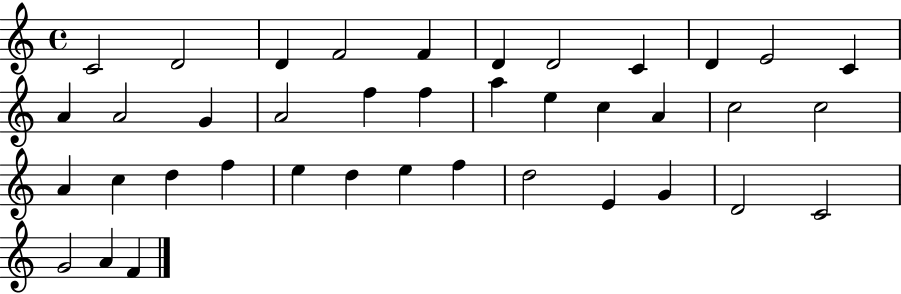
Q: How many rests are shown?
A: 0